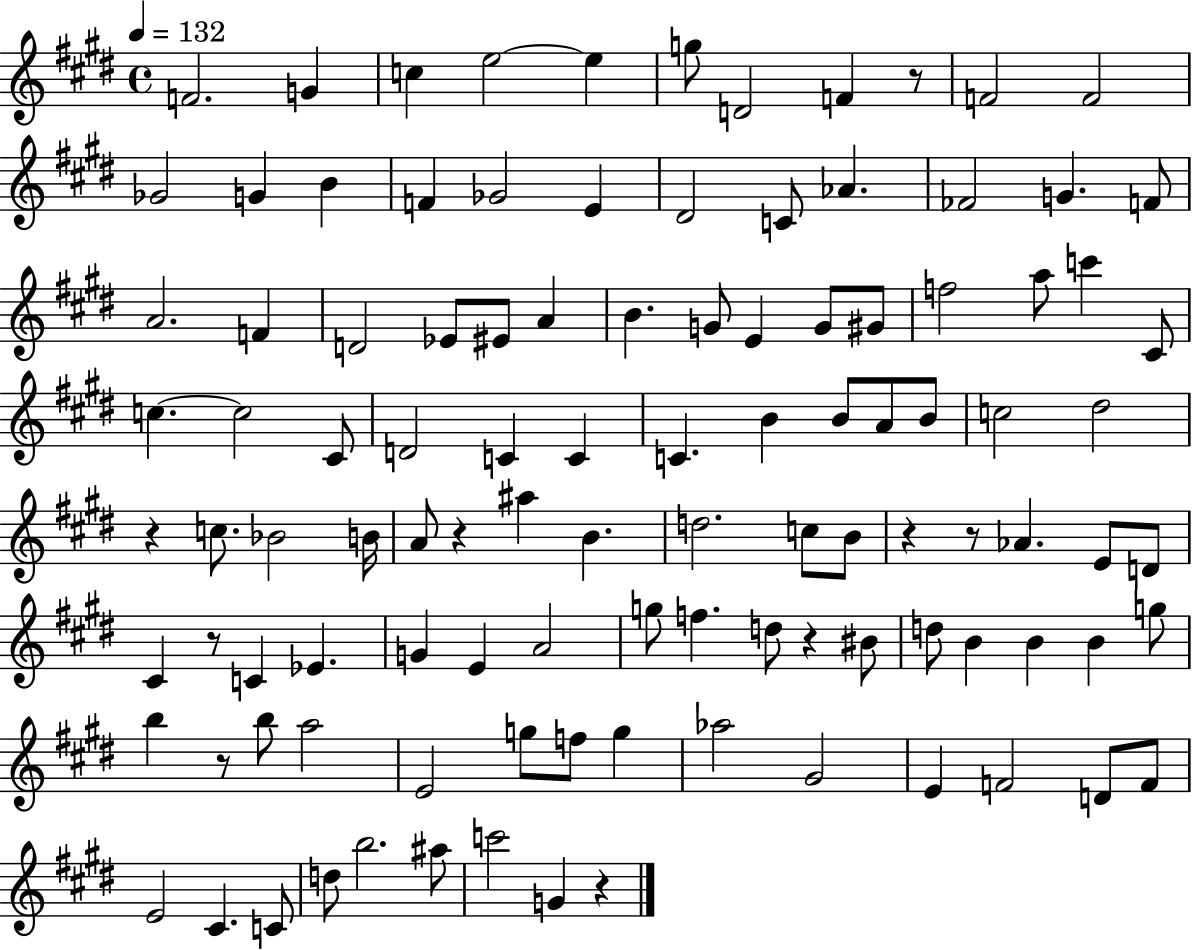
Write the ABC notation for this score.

X:1
T:
M:C
L:1/8
Q:1/4=132
K:E
=F6 =G2 | =c2 e4- e2 | =g =D4 =F2 z | =F4 =F4 |
_G4 =G2 B2 | =F2 _G4 E2 | D4 =C _A3 | _F4 =G3 =F |
A6 =F2 | =D4 _E ^E A2 | B3 =G E2 =G ^G | =f4 a =c'2 ^C |
=c3- =c4 ^C | =D4 =C2 =C2 | =C3 B2 B A B | =c4 d4 |
z2 =c3/2 _B4 =B/2 | A z2 ^a2 B3 | =d6 =c B | z2 z _A3 E =D |
C2 z =C2 _E3 | =G2 E2 A4 | =g =f3 =d z2 ^B | =d B2 B2 B2 =g |
b2 z b a4 | E4 =g =f =g2 | _a4 G4 | E2 =F4 =D =F |
E4 C3 =C | =d b6 ^a | =c'4 =G2 z2 |]